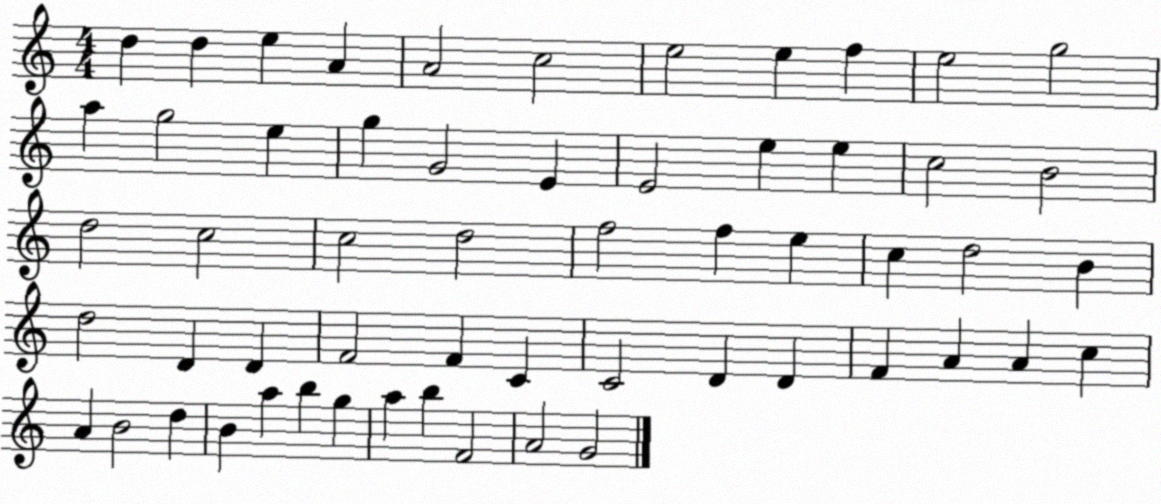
X:1
T:
M:4/4
L:1/8
K:C
d2 d2 e2 A2 | A4 c4 | e4 e2 f2 | e4 g4 |
a2 g4 e2 | g2 G4 E2 | E4 e2 e2 | c4 B4 |
d4 c4 | c4 d4 | f4 f2 e2 | c2 d4 B2 |
d4 D2 D2 | F4 F2 C2 | C4 D2 D2 | F2 A2 A2 c2 |
A2 B4 d2 | B2 a2 b2 g2 | a2 b2 F4 | A4 G4 |]